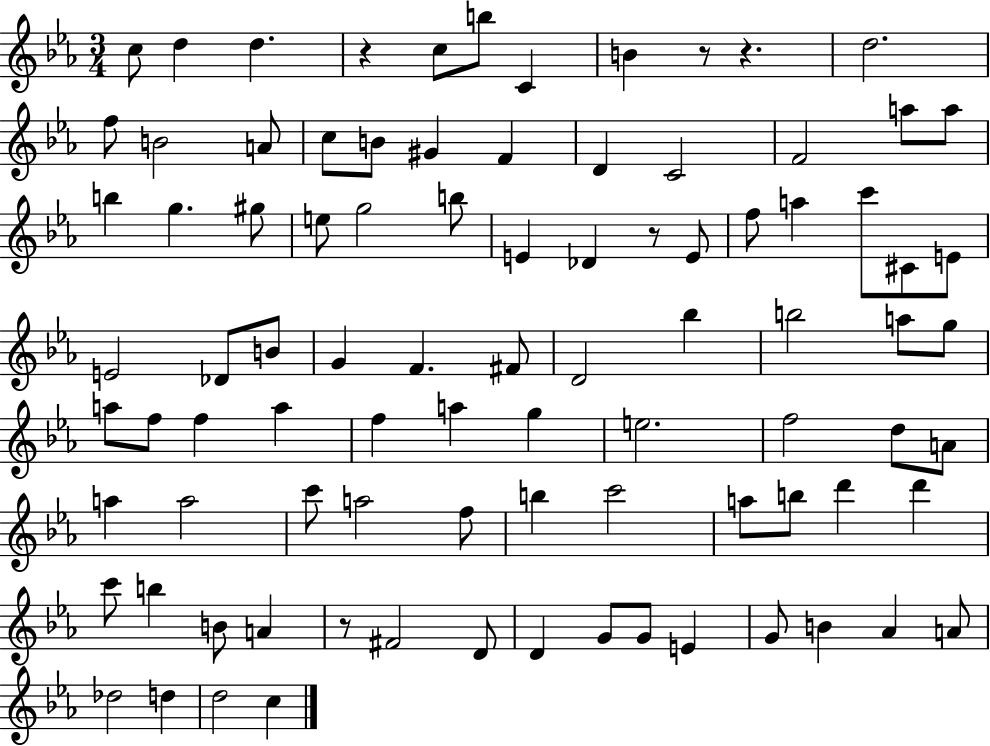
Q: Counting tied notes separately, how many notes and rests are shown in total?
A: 90